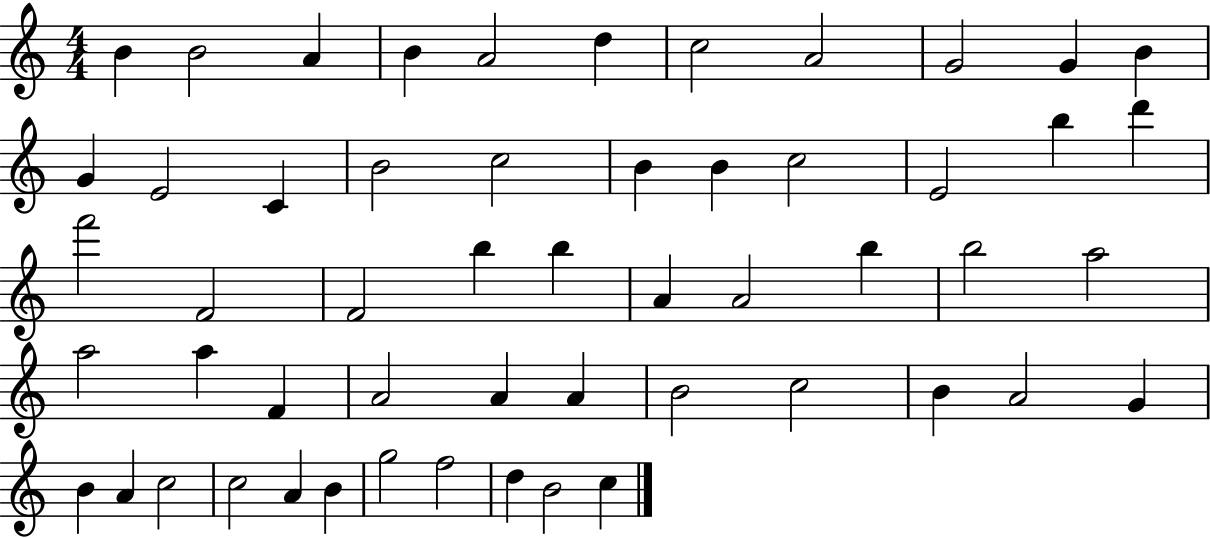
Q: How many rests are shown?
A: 0